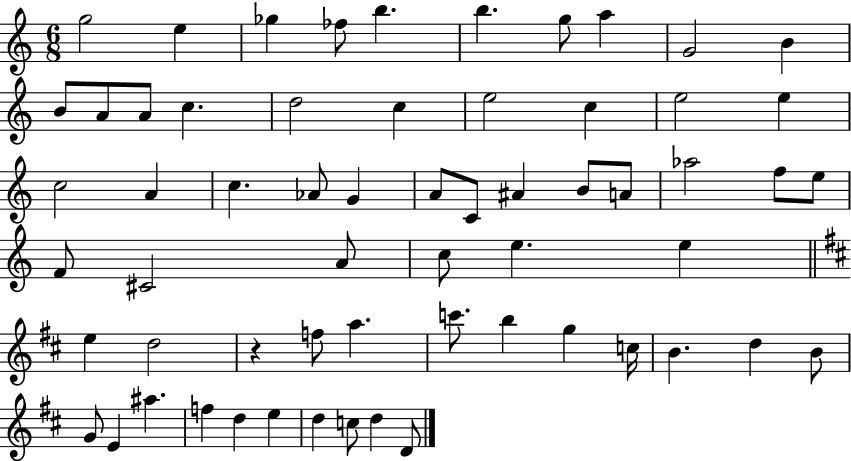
G5/h E5/q Gb5/q Fb5/e B5/q. B5/q. G5/e A5/q G4/h B4/q B4/e A4/e A4/e C5/q. D5/h C5/q E5/h C5/q E5/h E5/q C5/h A4/q C5/q. Ab4/e G4/q A4/e C4/e A#4/q B4/e A4/e Ab5/h F5/e E5/e F4/e C#4/h A4/e C5/e E5/q. E5/q E5/q D5/h R/q F5/e A5/q. C6/e. B5/q G5/q C5/s B4/q. D5/q B4/e G4/e E4/q A#5/q. F5/q D5/q E5/q D5/q C5/e D5/q D4/e